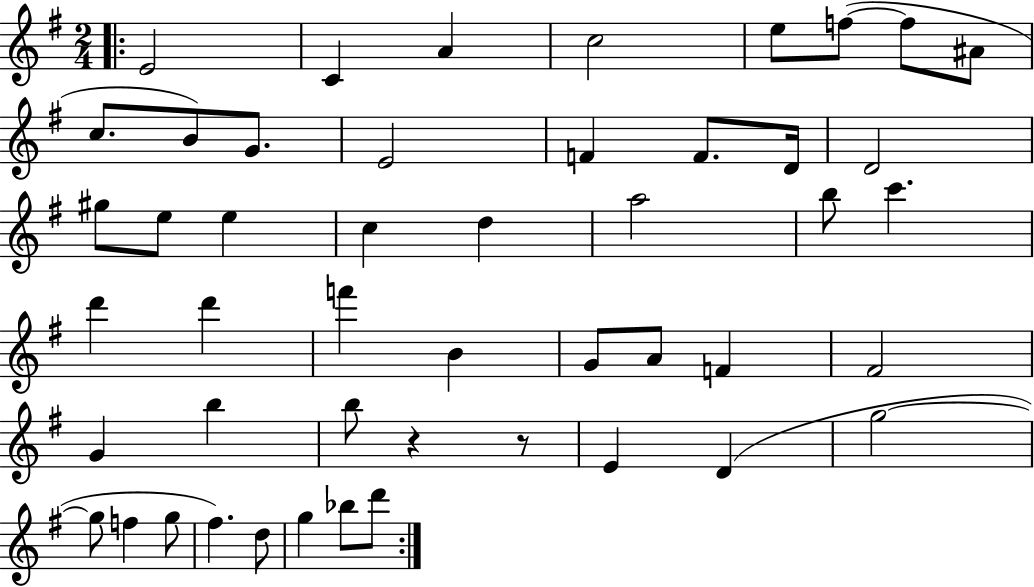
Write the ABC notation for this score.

X:1
T:
M:2/4
L:1/8
K:G
|: E4 | C2 A2 | c4 | e (=f- =f ^A |
c3/2 B) G3/2 | E4 | =F2 =F3/2 D/2 | D4 |
^g e e2 | c2 d2 | a4 | b c'3 |
d'2 d'2 | =f'2 B2 | G A =F2 | F4 |
G2 b2 | b z2 z | E2 (D2 | g4- |
g =f2 g | f3) d | g2 _b d' :|